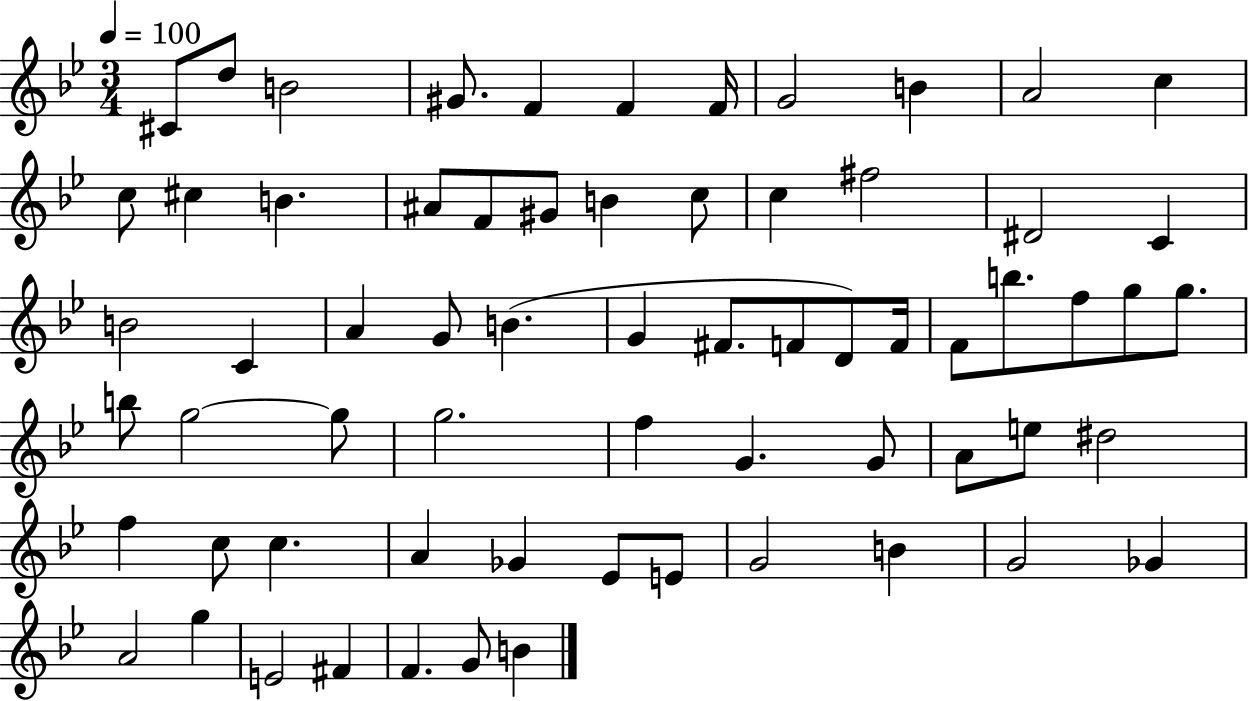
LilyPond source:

{
  \clef treble
  \numericTimeSignature
  \time 3/4
  \key bes \major
  \tempo 4 = 100
  cis'8 d''8 b'2 | gis'8. f'4 f'4 f'16 | g'2 b'4 | a'2 c''4 | \break c''8 cis''4 b'4. | ais'8 f'8 gis'8 b'4 c''8 | c''4 fis''2 | dis'2 c'4 | \break b'2 c'4 | a'4 g'8 b'4.( | g'4 fis'8. f'8 d'8) f'16 | f'8 b''8. f''8 g''8 g''8. | \break b''8 g''2~ g''8 | g''2. | f''4 g'4. g'8 | a'8 e''8 dis''2 | \break f''4 c''8 c''4. | a'4 ges'4 ees'8 e'8 | g'2 b'4 | g'2 ges'4 | \break a'2 g''4 | e'2 fis'4 | f'4. g'8 b'4 | \bar "|."
}